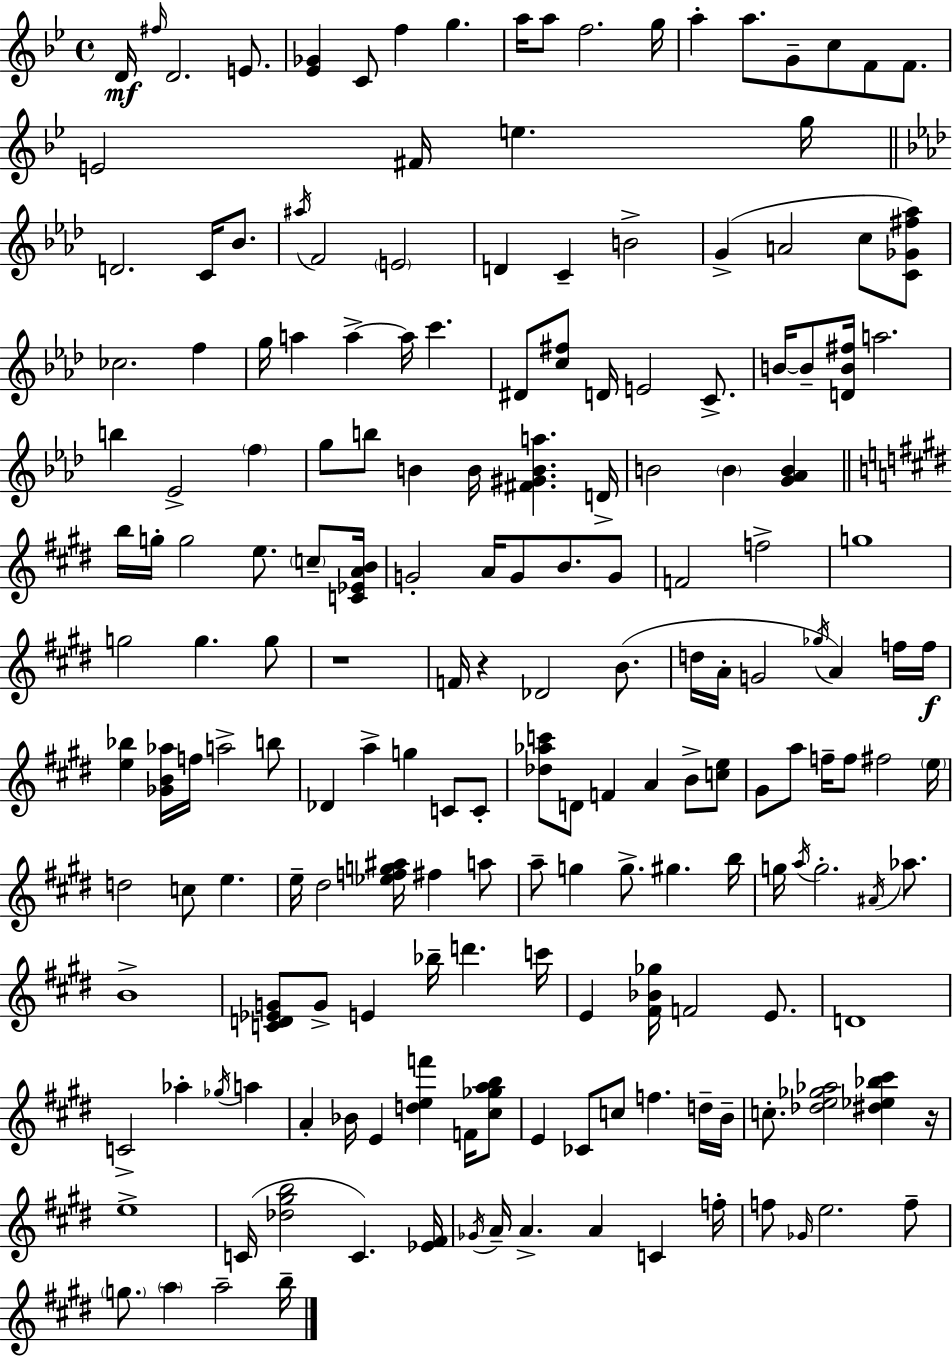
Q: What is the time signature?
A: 4/4